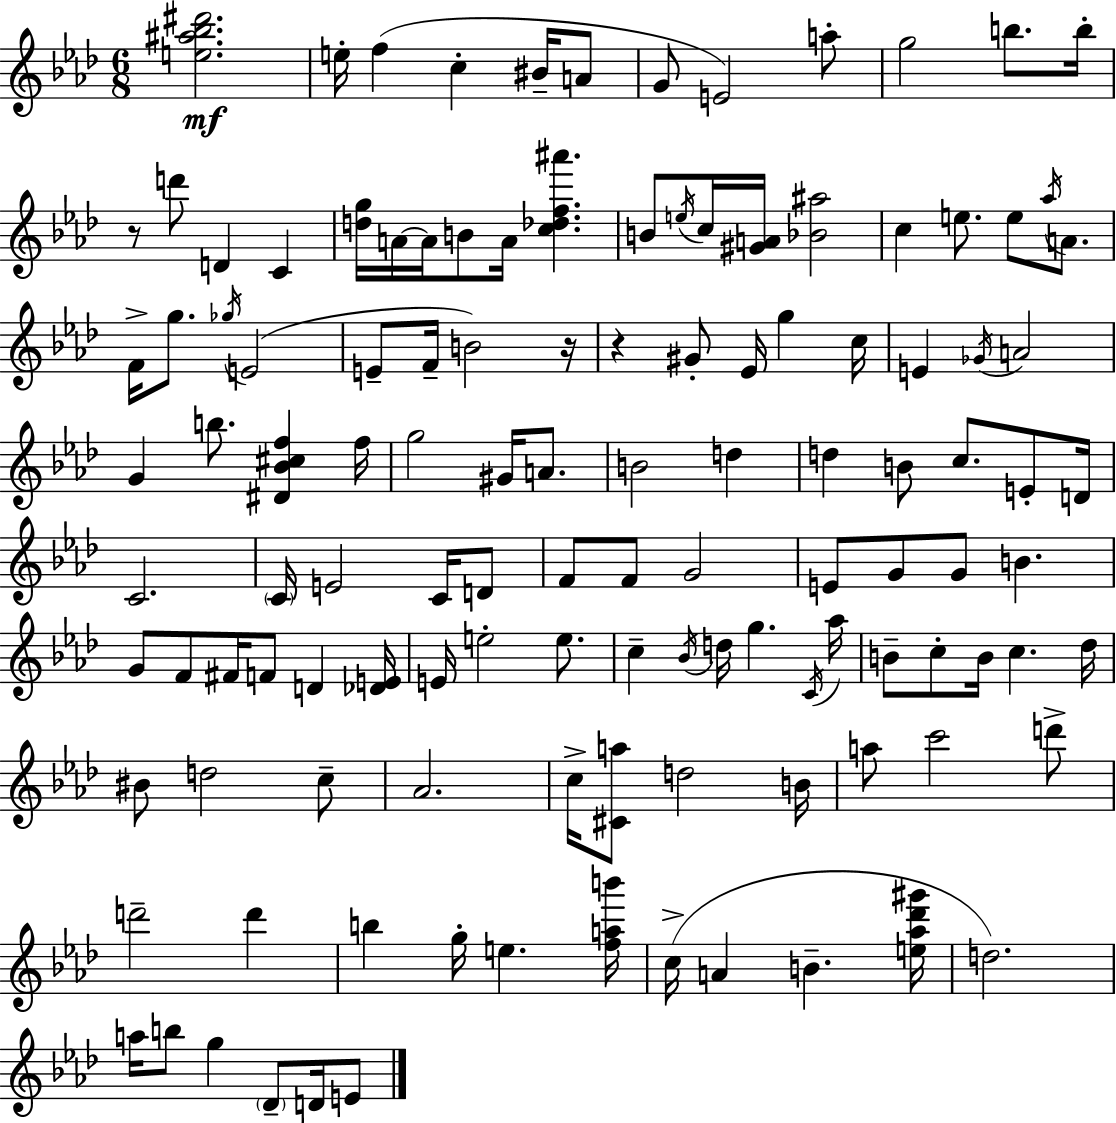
{
  \clef treble
  \numericTimeSignature
  \time 6/8
  \key aes \major
  <e'' ais'' bes'' dis'''>2.\mf | e''16-. f''4( c''4-. bis'16-- a'8 | g'8 e'2) a''8-. | g''2 b''8. b''16-. | \break r8 d'''8 d'4 c'4 | <d'' g''>16 a'16~ a'16 b'8 a'16 <c'' des'' f'' ais'''>4. | b'8 \acciaccatura { e''16 } c''16 <gis' a'>16 <bes' ais''>2 | c''4 e''8. e''8 \acciaccatura { aes''16 } a'8. | \break f'16-> g''8. \acciaccatura { ges''16 }( e'2 | e'8-- f'16-- b'2) r16 | r4 gis'8-. ees'16 g''4 c''16 | e'4 \acciaccatura { ges'16 } a'2 | \break g'4 b''8. <dis' bes' cis'' f''>4 f''16 | g''2 gis'16 a'8. | b'2 d''4 | d''4 b'8 c''8. e'8-. d'16 | \break c'2. | \parenthesize c'16 e'2 c'16 d'8 | f'8 f'8 g'2 | e'8 g'8 g'8 b'4. | \break g'8 f'8 fis'16 f'8 d'4 <des' e'>16 | e'16 e''2-. e''8. | c''4-- \acciaccatura { bes'16 } d''16 g''4. \acciaccatura { c'16 } aes''16 | b'8-- c''8-. b'16 c''4. des''16 | \break bis'8 d''2 c''8-- | aes'2. | c''16-> <cis' a''>8 d''2 b'16 | a''8 c'''2 d'''8-> | \break d'''2-- d'''4 | b''4 g''16-. e''4. <f'' a'' b'''>16 | c''16->( a'4 b'4.-- <e'' aes'' des''' gis'''>16 | d''2.) | \break a''16 b''8 g''4 \parenthesize des'8-- d'16 e'8 | \bar "|."
}